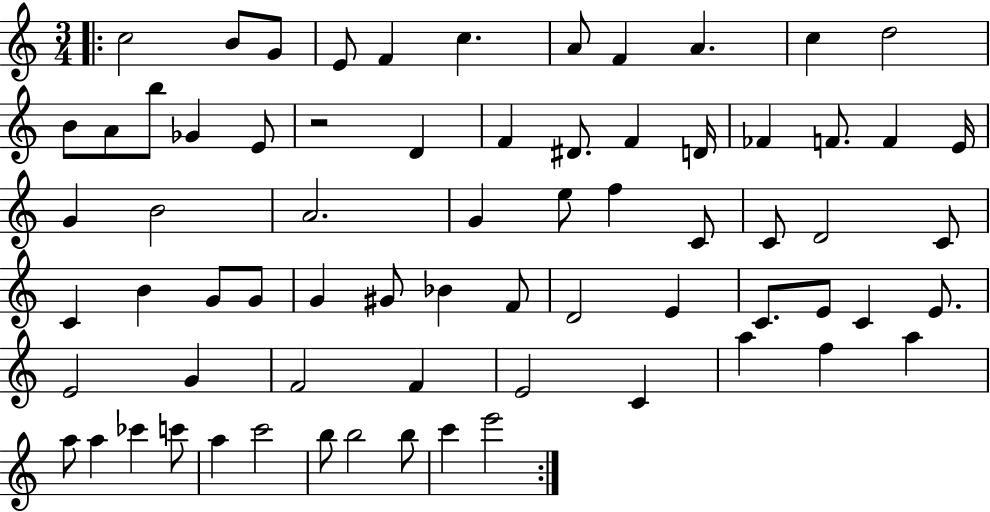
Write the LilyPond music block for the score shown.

{
  \clef treble
  \numericTimeSignature
  \time 3/4
  \key c \major
  \repeat volta 2 { \bar ".|:" c''2 b'8 g'8 | e'8 f'4 c''4. | a'8 f'4 a'4. | c''4 d''2 | \break b'8 a'8 b''8 ges'4 e'8 | r2 d'4 | f'4 dis'8. f'4 d'16 | fes'4 f'8. f'4 e'16 | \break g'4 b'2 | a'2. | g'4 e''8 f''4 c'8 | c'8 d'2 c'8 | \break c'4 b'4 g'8 g'8 | g'4 gis'8 bes'4 f'8 | d'2 e'4 | c'8. e'8 c'4 e'8. | \break e'2 g'4 | f'2 f'4 | e'2 c'4 | a''4 f''4 a''4 | \break a''8 a''4 ces'''4 c'''8 | a''4 c'''2 | b''8 b''2 b''8 | c'''4 e'''2 | \break }
}